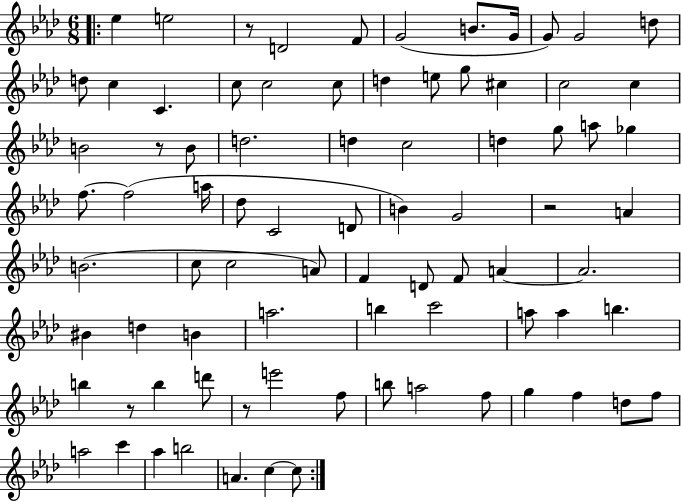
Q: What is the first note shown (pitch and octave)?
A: Eb5